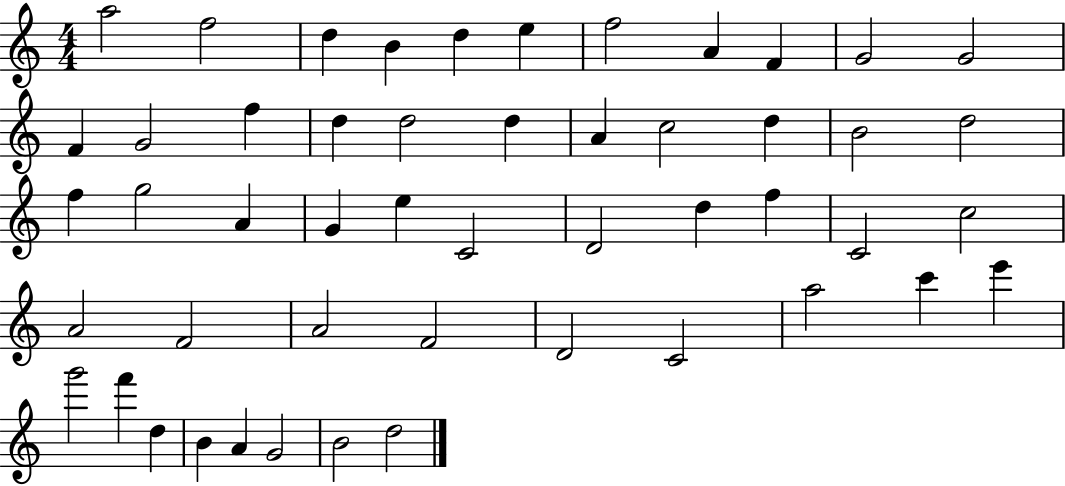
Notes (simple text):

A5/h F5/h D5/q B4/q D5/q E5/q F5/h A4/q F4/q G4/h G4/h F4/q G4/h F5/q D5/q D5/h D5/q A4/q C5/h D5/q B4/h D5/h F5/q G5/h A4/q G4/q E5/q C4/h D4/h D5/q F5/q C4/h C5/h A4/h F4/h A4/h F4/h D4/h C4/h A5/h C6/q E6/q G6/h F6/q D5/q B4/q A4/q G4/h B4/h D5/h